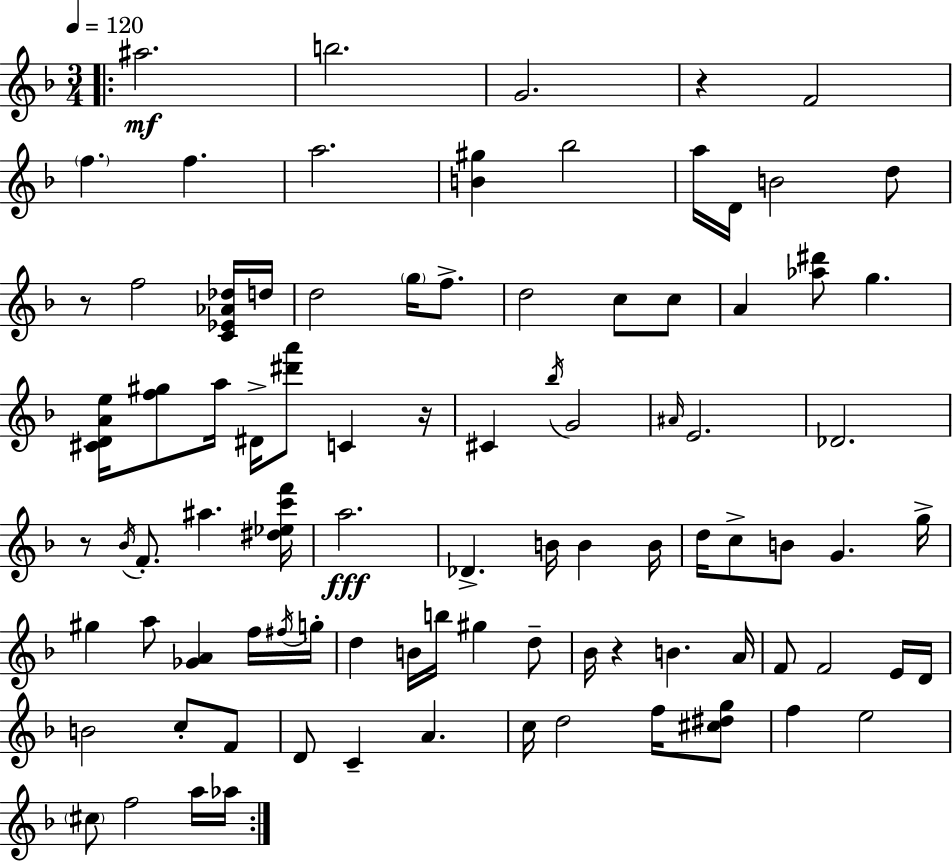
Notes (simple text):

A#5/h. B5/h. G4/h. R/q F4/h F5/q. F5/q. A5/h. [B4,G#5]/q Bb5/h A5/s D4/s B4/h D5/e R/e F5/h [C4,Eb4,Ab4,Db5]/s D5/s D5/h G5/s F5/e. D5/h C5/e C5/e A4/q [Ab5,D#6]/e G5/q. [C#4,D4,A4,E5]/s [F5,G#5]/e A5/s D#4/s [D#6,A6]/e C4/q R/s C#4/q {Bb5/s} G4/h {A#4/s} E4/h. Db4/h. R/e {Bb4/s} F4/e. A#5/q. [D#5,Eb5,C6,F6]/s A5/h. Db4/q. B4/s B4/q B4/s D5/s C5/e B4/e G4/q. G5/s G#5/q A5/e [Gb4,A4]/q F5/s {F#5/s} G5/s D5/q B4/s B5/s G#5/q D5/e Bb4/s R/q B4/q. A4/s F4/e F4/h E4/s D4/s B4/h C5/e F4/e D4/e C4/q A4/q. C5/s D5/h F5/s [C#5,D#5,G5]/e F5/q E5/h C#5/e F5/h A5/s Ab5/s